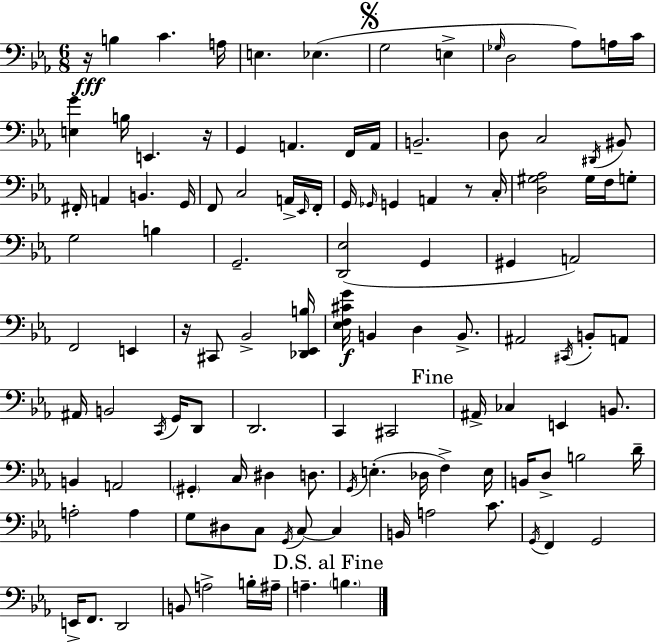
R/s B3/q C4/q. A3/s E3/q. Eb3/q. G3/h E3/q {Gb3/s} D3/h Ab3/e A3/s C4/s [E3,G4]/q B3/s E2/q. R/s G2/q A2/q. F2/s A2/s B2/h. D3/e C3/h {D#2/s} B#2/e F#2/s A2/q B2/q. G2/s F2/e C3/h A2/s {Eb2/s} F2/s G2/s {Gb2/s} G2/q A2/q R/e C3/s [D3,G#3,Ab3]/h G#3/s F3/s G3/e G3/h B3/q G2/h. [D2,Eb3]/h G2/q G#2/q A2/h F2/h E2/q R/s C#2/e Bb2/h [Db2,Eb2,B3]/s [Eb3,F3,C#4,G4]/s B2/q D3/q B2/e. A#2/h {C#2/s} B2/e A2/e A#2/s B2/h {C2/s} G2/s D2/e D2/h. C2/q C#2/h A#2/s Cb3/q E2/q B2/e. B2/q A2/h G#2/q C3/s D#3/q D3/e. {G2/s} E3/q. Db3/s F3/q E3/s B2/s D3/e B3/h D4/s A3/h A3/q G3/e D#3/e C3/e {G2/s} C3/e C3/q B2/s A3/h C4/e. {G2/s} F2/q G2/h E2/s F2/e. D2/h B2/e A3/h B3/s A#3/s A3/q. B3/q.